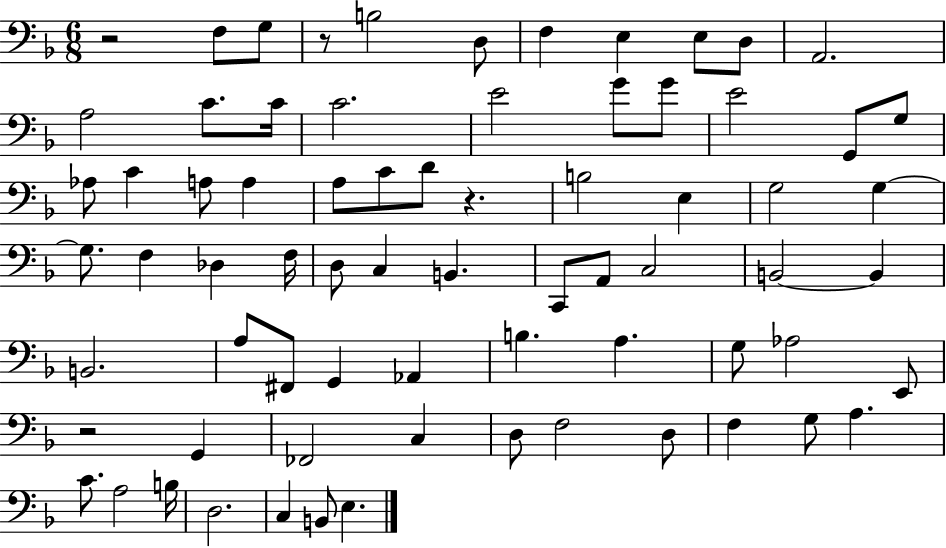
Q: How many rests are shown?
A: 4